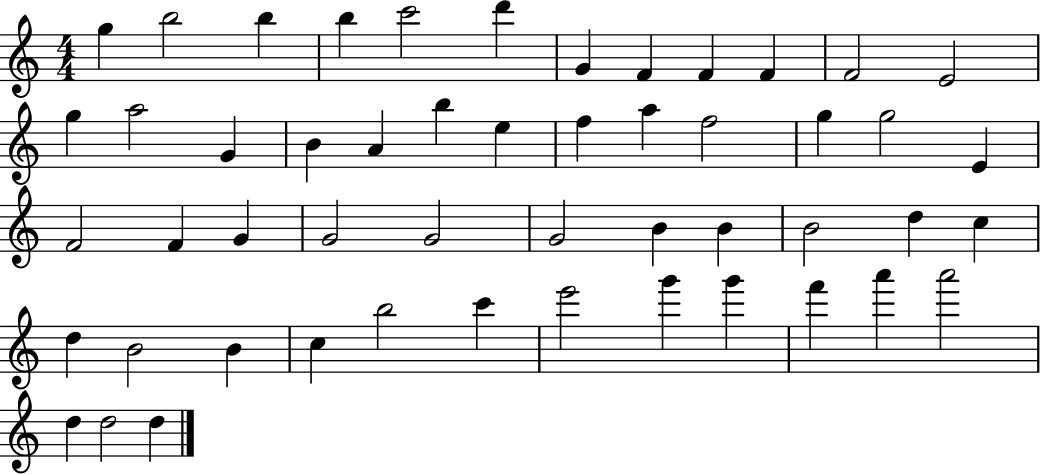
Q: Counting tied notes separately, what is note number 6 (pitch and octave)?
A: D6